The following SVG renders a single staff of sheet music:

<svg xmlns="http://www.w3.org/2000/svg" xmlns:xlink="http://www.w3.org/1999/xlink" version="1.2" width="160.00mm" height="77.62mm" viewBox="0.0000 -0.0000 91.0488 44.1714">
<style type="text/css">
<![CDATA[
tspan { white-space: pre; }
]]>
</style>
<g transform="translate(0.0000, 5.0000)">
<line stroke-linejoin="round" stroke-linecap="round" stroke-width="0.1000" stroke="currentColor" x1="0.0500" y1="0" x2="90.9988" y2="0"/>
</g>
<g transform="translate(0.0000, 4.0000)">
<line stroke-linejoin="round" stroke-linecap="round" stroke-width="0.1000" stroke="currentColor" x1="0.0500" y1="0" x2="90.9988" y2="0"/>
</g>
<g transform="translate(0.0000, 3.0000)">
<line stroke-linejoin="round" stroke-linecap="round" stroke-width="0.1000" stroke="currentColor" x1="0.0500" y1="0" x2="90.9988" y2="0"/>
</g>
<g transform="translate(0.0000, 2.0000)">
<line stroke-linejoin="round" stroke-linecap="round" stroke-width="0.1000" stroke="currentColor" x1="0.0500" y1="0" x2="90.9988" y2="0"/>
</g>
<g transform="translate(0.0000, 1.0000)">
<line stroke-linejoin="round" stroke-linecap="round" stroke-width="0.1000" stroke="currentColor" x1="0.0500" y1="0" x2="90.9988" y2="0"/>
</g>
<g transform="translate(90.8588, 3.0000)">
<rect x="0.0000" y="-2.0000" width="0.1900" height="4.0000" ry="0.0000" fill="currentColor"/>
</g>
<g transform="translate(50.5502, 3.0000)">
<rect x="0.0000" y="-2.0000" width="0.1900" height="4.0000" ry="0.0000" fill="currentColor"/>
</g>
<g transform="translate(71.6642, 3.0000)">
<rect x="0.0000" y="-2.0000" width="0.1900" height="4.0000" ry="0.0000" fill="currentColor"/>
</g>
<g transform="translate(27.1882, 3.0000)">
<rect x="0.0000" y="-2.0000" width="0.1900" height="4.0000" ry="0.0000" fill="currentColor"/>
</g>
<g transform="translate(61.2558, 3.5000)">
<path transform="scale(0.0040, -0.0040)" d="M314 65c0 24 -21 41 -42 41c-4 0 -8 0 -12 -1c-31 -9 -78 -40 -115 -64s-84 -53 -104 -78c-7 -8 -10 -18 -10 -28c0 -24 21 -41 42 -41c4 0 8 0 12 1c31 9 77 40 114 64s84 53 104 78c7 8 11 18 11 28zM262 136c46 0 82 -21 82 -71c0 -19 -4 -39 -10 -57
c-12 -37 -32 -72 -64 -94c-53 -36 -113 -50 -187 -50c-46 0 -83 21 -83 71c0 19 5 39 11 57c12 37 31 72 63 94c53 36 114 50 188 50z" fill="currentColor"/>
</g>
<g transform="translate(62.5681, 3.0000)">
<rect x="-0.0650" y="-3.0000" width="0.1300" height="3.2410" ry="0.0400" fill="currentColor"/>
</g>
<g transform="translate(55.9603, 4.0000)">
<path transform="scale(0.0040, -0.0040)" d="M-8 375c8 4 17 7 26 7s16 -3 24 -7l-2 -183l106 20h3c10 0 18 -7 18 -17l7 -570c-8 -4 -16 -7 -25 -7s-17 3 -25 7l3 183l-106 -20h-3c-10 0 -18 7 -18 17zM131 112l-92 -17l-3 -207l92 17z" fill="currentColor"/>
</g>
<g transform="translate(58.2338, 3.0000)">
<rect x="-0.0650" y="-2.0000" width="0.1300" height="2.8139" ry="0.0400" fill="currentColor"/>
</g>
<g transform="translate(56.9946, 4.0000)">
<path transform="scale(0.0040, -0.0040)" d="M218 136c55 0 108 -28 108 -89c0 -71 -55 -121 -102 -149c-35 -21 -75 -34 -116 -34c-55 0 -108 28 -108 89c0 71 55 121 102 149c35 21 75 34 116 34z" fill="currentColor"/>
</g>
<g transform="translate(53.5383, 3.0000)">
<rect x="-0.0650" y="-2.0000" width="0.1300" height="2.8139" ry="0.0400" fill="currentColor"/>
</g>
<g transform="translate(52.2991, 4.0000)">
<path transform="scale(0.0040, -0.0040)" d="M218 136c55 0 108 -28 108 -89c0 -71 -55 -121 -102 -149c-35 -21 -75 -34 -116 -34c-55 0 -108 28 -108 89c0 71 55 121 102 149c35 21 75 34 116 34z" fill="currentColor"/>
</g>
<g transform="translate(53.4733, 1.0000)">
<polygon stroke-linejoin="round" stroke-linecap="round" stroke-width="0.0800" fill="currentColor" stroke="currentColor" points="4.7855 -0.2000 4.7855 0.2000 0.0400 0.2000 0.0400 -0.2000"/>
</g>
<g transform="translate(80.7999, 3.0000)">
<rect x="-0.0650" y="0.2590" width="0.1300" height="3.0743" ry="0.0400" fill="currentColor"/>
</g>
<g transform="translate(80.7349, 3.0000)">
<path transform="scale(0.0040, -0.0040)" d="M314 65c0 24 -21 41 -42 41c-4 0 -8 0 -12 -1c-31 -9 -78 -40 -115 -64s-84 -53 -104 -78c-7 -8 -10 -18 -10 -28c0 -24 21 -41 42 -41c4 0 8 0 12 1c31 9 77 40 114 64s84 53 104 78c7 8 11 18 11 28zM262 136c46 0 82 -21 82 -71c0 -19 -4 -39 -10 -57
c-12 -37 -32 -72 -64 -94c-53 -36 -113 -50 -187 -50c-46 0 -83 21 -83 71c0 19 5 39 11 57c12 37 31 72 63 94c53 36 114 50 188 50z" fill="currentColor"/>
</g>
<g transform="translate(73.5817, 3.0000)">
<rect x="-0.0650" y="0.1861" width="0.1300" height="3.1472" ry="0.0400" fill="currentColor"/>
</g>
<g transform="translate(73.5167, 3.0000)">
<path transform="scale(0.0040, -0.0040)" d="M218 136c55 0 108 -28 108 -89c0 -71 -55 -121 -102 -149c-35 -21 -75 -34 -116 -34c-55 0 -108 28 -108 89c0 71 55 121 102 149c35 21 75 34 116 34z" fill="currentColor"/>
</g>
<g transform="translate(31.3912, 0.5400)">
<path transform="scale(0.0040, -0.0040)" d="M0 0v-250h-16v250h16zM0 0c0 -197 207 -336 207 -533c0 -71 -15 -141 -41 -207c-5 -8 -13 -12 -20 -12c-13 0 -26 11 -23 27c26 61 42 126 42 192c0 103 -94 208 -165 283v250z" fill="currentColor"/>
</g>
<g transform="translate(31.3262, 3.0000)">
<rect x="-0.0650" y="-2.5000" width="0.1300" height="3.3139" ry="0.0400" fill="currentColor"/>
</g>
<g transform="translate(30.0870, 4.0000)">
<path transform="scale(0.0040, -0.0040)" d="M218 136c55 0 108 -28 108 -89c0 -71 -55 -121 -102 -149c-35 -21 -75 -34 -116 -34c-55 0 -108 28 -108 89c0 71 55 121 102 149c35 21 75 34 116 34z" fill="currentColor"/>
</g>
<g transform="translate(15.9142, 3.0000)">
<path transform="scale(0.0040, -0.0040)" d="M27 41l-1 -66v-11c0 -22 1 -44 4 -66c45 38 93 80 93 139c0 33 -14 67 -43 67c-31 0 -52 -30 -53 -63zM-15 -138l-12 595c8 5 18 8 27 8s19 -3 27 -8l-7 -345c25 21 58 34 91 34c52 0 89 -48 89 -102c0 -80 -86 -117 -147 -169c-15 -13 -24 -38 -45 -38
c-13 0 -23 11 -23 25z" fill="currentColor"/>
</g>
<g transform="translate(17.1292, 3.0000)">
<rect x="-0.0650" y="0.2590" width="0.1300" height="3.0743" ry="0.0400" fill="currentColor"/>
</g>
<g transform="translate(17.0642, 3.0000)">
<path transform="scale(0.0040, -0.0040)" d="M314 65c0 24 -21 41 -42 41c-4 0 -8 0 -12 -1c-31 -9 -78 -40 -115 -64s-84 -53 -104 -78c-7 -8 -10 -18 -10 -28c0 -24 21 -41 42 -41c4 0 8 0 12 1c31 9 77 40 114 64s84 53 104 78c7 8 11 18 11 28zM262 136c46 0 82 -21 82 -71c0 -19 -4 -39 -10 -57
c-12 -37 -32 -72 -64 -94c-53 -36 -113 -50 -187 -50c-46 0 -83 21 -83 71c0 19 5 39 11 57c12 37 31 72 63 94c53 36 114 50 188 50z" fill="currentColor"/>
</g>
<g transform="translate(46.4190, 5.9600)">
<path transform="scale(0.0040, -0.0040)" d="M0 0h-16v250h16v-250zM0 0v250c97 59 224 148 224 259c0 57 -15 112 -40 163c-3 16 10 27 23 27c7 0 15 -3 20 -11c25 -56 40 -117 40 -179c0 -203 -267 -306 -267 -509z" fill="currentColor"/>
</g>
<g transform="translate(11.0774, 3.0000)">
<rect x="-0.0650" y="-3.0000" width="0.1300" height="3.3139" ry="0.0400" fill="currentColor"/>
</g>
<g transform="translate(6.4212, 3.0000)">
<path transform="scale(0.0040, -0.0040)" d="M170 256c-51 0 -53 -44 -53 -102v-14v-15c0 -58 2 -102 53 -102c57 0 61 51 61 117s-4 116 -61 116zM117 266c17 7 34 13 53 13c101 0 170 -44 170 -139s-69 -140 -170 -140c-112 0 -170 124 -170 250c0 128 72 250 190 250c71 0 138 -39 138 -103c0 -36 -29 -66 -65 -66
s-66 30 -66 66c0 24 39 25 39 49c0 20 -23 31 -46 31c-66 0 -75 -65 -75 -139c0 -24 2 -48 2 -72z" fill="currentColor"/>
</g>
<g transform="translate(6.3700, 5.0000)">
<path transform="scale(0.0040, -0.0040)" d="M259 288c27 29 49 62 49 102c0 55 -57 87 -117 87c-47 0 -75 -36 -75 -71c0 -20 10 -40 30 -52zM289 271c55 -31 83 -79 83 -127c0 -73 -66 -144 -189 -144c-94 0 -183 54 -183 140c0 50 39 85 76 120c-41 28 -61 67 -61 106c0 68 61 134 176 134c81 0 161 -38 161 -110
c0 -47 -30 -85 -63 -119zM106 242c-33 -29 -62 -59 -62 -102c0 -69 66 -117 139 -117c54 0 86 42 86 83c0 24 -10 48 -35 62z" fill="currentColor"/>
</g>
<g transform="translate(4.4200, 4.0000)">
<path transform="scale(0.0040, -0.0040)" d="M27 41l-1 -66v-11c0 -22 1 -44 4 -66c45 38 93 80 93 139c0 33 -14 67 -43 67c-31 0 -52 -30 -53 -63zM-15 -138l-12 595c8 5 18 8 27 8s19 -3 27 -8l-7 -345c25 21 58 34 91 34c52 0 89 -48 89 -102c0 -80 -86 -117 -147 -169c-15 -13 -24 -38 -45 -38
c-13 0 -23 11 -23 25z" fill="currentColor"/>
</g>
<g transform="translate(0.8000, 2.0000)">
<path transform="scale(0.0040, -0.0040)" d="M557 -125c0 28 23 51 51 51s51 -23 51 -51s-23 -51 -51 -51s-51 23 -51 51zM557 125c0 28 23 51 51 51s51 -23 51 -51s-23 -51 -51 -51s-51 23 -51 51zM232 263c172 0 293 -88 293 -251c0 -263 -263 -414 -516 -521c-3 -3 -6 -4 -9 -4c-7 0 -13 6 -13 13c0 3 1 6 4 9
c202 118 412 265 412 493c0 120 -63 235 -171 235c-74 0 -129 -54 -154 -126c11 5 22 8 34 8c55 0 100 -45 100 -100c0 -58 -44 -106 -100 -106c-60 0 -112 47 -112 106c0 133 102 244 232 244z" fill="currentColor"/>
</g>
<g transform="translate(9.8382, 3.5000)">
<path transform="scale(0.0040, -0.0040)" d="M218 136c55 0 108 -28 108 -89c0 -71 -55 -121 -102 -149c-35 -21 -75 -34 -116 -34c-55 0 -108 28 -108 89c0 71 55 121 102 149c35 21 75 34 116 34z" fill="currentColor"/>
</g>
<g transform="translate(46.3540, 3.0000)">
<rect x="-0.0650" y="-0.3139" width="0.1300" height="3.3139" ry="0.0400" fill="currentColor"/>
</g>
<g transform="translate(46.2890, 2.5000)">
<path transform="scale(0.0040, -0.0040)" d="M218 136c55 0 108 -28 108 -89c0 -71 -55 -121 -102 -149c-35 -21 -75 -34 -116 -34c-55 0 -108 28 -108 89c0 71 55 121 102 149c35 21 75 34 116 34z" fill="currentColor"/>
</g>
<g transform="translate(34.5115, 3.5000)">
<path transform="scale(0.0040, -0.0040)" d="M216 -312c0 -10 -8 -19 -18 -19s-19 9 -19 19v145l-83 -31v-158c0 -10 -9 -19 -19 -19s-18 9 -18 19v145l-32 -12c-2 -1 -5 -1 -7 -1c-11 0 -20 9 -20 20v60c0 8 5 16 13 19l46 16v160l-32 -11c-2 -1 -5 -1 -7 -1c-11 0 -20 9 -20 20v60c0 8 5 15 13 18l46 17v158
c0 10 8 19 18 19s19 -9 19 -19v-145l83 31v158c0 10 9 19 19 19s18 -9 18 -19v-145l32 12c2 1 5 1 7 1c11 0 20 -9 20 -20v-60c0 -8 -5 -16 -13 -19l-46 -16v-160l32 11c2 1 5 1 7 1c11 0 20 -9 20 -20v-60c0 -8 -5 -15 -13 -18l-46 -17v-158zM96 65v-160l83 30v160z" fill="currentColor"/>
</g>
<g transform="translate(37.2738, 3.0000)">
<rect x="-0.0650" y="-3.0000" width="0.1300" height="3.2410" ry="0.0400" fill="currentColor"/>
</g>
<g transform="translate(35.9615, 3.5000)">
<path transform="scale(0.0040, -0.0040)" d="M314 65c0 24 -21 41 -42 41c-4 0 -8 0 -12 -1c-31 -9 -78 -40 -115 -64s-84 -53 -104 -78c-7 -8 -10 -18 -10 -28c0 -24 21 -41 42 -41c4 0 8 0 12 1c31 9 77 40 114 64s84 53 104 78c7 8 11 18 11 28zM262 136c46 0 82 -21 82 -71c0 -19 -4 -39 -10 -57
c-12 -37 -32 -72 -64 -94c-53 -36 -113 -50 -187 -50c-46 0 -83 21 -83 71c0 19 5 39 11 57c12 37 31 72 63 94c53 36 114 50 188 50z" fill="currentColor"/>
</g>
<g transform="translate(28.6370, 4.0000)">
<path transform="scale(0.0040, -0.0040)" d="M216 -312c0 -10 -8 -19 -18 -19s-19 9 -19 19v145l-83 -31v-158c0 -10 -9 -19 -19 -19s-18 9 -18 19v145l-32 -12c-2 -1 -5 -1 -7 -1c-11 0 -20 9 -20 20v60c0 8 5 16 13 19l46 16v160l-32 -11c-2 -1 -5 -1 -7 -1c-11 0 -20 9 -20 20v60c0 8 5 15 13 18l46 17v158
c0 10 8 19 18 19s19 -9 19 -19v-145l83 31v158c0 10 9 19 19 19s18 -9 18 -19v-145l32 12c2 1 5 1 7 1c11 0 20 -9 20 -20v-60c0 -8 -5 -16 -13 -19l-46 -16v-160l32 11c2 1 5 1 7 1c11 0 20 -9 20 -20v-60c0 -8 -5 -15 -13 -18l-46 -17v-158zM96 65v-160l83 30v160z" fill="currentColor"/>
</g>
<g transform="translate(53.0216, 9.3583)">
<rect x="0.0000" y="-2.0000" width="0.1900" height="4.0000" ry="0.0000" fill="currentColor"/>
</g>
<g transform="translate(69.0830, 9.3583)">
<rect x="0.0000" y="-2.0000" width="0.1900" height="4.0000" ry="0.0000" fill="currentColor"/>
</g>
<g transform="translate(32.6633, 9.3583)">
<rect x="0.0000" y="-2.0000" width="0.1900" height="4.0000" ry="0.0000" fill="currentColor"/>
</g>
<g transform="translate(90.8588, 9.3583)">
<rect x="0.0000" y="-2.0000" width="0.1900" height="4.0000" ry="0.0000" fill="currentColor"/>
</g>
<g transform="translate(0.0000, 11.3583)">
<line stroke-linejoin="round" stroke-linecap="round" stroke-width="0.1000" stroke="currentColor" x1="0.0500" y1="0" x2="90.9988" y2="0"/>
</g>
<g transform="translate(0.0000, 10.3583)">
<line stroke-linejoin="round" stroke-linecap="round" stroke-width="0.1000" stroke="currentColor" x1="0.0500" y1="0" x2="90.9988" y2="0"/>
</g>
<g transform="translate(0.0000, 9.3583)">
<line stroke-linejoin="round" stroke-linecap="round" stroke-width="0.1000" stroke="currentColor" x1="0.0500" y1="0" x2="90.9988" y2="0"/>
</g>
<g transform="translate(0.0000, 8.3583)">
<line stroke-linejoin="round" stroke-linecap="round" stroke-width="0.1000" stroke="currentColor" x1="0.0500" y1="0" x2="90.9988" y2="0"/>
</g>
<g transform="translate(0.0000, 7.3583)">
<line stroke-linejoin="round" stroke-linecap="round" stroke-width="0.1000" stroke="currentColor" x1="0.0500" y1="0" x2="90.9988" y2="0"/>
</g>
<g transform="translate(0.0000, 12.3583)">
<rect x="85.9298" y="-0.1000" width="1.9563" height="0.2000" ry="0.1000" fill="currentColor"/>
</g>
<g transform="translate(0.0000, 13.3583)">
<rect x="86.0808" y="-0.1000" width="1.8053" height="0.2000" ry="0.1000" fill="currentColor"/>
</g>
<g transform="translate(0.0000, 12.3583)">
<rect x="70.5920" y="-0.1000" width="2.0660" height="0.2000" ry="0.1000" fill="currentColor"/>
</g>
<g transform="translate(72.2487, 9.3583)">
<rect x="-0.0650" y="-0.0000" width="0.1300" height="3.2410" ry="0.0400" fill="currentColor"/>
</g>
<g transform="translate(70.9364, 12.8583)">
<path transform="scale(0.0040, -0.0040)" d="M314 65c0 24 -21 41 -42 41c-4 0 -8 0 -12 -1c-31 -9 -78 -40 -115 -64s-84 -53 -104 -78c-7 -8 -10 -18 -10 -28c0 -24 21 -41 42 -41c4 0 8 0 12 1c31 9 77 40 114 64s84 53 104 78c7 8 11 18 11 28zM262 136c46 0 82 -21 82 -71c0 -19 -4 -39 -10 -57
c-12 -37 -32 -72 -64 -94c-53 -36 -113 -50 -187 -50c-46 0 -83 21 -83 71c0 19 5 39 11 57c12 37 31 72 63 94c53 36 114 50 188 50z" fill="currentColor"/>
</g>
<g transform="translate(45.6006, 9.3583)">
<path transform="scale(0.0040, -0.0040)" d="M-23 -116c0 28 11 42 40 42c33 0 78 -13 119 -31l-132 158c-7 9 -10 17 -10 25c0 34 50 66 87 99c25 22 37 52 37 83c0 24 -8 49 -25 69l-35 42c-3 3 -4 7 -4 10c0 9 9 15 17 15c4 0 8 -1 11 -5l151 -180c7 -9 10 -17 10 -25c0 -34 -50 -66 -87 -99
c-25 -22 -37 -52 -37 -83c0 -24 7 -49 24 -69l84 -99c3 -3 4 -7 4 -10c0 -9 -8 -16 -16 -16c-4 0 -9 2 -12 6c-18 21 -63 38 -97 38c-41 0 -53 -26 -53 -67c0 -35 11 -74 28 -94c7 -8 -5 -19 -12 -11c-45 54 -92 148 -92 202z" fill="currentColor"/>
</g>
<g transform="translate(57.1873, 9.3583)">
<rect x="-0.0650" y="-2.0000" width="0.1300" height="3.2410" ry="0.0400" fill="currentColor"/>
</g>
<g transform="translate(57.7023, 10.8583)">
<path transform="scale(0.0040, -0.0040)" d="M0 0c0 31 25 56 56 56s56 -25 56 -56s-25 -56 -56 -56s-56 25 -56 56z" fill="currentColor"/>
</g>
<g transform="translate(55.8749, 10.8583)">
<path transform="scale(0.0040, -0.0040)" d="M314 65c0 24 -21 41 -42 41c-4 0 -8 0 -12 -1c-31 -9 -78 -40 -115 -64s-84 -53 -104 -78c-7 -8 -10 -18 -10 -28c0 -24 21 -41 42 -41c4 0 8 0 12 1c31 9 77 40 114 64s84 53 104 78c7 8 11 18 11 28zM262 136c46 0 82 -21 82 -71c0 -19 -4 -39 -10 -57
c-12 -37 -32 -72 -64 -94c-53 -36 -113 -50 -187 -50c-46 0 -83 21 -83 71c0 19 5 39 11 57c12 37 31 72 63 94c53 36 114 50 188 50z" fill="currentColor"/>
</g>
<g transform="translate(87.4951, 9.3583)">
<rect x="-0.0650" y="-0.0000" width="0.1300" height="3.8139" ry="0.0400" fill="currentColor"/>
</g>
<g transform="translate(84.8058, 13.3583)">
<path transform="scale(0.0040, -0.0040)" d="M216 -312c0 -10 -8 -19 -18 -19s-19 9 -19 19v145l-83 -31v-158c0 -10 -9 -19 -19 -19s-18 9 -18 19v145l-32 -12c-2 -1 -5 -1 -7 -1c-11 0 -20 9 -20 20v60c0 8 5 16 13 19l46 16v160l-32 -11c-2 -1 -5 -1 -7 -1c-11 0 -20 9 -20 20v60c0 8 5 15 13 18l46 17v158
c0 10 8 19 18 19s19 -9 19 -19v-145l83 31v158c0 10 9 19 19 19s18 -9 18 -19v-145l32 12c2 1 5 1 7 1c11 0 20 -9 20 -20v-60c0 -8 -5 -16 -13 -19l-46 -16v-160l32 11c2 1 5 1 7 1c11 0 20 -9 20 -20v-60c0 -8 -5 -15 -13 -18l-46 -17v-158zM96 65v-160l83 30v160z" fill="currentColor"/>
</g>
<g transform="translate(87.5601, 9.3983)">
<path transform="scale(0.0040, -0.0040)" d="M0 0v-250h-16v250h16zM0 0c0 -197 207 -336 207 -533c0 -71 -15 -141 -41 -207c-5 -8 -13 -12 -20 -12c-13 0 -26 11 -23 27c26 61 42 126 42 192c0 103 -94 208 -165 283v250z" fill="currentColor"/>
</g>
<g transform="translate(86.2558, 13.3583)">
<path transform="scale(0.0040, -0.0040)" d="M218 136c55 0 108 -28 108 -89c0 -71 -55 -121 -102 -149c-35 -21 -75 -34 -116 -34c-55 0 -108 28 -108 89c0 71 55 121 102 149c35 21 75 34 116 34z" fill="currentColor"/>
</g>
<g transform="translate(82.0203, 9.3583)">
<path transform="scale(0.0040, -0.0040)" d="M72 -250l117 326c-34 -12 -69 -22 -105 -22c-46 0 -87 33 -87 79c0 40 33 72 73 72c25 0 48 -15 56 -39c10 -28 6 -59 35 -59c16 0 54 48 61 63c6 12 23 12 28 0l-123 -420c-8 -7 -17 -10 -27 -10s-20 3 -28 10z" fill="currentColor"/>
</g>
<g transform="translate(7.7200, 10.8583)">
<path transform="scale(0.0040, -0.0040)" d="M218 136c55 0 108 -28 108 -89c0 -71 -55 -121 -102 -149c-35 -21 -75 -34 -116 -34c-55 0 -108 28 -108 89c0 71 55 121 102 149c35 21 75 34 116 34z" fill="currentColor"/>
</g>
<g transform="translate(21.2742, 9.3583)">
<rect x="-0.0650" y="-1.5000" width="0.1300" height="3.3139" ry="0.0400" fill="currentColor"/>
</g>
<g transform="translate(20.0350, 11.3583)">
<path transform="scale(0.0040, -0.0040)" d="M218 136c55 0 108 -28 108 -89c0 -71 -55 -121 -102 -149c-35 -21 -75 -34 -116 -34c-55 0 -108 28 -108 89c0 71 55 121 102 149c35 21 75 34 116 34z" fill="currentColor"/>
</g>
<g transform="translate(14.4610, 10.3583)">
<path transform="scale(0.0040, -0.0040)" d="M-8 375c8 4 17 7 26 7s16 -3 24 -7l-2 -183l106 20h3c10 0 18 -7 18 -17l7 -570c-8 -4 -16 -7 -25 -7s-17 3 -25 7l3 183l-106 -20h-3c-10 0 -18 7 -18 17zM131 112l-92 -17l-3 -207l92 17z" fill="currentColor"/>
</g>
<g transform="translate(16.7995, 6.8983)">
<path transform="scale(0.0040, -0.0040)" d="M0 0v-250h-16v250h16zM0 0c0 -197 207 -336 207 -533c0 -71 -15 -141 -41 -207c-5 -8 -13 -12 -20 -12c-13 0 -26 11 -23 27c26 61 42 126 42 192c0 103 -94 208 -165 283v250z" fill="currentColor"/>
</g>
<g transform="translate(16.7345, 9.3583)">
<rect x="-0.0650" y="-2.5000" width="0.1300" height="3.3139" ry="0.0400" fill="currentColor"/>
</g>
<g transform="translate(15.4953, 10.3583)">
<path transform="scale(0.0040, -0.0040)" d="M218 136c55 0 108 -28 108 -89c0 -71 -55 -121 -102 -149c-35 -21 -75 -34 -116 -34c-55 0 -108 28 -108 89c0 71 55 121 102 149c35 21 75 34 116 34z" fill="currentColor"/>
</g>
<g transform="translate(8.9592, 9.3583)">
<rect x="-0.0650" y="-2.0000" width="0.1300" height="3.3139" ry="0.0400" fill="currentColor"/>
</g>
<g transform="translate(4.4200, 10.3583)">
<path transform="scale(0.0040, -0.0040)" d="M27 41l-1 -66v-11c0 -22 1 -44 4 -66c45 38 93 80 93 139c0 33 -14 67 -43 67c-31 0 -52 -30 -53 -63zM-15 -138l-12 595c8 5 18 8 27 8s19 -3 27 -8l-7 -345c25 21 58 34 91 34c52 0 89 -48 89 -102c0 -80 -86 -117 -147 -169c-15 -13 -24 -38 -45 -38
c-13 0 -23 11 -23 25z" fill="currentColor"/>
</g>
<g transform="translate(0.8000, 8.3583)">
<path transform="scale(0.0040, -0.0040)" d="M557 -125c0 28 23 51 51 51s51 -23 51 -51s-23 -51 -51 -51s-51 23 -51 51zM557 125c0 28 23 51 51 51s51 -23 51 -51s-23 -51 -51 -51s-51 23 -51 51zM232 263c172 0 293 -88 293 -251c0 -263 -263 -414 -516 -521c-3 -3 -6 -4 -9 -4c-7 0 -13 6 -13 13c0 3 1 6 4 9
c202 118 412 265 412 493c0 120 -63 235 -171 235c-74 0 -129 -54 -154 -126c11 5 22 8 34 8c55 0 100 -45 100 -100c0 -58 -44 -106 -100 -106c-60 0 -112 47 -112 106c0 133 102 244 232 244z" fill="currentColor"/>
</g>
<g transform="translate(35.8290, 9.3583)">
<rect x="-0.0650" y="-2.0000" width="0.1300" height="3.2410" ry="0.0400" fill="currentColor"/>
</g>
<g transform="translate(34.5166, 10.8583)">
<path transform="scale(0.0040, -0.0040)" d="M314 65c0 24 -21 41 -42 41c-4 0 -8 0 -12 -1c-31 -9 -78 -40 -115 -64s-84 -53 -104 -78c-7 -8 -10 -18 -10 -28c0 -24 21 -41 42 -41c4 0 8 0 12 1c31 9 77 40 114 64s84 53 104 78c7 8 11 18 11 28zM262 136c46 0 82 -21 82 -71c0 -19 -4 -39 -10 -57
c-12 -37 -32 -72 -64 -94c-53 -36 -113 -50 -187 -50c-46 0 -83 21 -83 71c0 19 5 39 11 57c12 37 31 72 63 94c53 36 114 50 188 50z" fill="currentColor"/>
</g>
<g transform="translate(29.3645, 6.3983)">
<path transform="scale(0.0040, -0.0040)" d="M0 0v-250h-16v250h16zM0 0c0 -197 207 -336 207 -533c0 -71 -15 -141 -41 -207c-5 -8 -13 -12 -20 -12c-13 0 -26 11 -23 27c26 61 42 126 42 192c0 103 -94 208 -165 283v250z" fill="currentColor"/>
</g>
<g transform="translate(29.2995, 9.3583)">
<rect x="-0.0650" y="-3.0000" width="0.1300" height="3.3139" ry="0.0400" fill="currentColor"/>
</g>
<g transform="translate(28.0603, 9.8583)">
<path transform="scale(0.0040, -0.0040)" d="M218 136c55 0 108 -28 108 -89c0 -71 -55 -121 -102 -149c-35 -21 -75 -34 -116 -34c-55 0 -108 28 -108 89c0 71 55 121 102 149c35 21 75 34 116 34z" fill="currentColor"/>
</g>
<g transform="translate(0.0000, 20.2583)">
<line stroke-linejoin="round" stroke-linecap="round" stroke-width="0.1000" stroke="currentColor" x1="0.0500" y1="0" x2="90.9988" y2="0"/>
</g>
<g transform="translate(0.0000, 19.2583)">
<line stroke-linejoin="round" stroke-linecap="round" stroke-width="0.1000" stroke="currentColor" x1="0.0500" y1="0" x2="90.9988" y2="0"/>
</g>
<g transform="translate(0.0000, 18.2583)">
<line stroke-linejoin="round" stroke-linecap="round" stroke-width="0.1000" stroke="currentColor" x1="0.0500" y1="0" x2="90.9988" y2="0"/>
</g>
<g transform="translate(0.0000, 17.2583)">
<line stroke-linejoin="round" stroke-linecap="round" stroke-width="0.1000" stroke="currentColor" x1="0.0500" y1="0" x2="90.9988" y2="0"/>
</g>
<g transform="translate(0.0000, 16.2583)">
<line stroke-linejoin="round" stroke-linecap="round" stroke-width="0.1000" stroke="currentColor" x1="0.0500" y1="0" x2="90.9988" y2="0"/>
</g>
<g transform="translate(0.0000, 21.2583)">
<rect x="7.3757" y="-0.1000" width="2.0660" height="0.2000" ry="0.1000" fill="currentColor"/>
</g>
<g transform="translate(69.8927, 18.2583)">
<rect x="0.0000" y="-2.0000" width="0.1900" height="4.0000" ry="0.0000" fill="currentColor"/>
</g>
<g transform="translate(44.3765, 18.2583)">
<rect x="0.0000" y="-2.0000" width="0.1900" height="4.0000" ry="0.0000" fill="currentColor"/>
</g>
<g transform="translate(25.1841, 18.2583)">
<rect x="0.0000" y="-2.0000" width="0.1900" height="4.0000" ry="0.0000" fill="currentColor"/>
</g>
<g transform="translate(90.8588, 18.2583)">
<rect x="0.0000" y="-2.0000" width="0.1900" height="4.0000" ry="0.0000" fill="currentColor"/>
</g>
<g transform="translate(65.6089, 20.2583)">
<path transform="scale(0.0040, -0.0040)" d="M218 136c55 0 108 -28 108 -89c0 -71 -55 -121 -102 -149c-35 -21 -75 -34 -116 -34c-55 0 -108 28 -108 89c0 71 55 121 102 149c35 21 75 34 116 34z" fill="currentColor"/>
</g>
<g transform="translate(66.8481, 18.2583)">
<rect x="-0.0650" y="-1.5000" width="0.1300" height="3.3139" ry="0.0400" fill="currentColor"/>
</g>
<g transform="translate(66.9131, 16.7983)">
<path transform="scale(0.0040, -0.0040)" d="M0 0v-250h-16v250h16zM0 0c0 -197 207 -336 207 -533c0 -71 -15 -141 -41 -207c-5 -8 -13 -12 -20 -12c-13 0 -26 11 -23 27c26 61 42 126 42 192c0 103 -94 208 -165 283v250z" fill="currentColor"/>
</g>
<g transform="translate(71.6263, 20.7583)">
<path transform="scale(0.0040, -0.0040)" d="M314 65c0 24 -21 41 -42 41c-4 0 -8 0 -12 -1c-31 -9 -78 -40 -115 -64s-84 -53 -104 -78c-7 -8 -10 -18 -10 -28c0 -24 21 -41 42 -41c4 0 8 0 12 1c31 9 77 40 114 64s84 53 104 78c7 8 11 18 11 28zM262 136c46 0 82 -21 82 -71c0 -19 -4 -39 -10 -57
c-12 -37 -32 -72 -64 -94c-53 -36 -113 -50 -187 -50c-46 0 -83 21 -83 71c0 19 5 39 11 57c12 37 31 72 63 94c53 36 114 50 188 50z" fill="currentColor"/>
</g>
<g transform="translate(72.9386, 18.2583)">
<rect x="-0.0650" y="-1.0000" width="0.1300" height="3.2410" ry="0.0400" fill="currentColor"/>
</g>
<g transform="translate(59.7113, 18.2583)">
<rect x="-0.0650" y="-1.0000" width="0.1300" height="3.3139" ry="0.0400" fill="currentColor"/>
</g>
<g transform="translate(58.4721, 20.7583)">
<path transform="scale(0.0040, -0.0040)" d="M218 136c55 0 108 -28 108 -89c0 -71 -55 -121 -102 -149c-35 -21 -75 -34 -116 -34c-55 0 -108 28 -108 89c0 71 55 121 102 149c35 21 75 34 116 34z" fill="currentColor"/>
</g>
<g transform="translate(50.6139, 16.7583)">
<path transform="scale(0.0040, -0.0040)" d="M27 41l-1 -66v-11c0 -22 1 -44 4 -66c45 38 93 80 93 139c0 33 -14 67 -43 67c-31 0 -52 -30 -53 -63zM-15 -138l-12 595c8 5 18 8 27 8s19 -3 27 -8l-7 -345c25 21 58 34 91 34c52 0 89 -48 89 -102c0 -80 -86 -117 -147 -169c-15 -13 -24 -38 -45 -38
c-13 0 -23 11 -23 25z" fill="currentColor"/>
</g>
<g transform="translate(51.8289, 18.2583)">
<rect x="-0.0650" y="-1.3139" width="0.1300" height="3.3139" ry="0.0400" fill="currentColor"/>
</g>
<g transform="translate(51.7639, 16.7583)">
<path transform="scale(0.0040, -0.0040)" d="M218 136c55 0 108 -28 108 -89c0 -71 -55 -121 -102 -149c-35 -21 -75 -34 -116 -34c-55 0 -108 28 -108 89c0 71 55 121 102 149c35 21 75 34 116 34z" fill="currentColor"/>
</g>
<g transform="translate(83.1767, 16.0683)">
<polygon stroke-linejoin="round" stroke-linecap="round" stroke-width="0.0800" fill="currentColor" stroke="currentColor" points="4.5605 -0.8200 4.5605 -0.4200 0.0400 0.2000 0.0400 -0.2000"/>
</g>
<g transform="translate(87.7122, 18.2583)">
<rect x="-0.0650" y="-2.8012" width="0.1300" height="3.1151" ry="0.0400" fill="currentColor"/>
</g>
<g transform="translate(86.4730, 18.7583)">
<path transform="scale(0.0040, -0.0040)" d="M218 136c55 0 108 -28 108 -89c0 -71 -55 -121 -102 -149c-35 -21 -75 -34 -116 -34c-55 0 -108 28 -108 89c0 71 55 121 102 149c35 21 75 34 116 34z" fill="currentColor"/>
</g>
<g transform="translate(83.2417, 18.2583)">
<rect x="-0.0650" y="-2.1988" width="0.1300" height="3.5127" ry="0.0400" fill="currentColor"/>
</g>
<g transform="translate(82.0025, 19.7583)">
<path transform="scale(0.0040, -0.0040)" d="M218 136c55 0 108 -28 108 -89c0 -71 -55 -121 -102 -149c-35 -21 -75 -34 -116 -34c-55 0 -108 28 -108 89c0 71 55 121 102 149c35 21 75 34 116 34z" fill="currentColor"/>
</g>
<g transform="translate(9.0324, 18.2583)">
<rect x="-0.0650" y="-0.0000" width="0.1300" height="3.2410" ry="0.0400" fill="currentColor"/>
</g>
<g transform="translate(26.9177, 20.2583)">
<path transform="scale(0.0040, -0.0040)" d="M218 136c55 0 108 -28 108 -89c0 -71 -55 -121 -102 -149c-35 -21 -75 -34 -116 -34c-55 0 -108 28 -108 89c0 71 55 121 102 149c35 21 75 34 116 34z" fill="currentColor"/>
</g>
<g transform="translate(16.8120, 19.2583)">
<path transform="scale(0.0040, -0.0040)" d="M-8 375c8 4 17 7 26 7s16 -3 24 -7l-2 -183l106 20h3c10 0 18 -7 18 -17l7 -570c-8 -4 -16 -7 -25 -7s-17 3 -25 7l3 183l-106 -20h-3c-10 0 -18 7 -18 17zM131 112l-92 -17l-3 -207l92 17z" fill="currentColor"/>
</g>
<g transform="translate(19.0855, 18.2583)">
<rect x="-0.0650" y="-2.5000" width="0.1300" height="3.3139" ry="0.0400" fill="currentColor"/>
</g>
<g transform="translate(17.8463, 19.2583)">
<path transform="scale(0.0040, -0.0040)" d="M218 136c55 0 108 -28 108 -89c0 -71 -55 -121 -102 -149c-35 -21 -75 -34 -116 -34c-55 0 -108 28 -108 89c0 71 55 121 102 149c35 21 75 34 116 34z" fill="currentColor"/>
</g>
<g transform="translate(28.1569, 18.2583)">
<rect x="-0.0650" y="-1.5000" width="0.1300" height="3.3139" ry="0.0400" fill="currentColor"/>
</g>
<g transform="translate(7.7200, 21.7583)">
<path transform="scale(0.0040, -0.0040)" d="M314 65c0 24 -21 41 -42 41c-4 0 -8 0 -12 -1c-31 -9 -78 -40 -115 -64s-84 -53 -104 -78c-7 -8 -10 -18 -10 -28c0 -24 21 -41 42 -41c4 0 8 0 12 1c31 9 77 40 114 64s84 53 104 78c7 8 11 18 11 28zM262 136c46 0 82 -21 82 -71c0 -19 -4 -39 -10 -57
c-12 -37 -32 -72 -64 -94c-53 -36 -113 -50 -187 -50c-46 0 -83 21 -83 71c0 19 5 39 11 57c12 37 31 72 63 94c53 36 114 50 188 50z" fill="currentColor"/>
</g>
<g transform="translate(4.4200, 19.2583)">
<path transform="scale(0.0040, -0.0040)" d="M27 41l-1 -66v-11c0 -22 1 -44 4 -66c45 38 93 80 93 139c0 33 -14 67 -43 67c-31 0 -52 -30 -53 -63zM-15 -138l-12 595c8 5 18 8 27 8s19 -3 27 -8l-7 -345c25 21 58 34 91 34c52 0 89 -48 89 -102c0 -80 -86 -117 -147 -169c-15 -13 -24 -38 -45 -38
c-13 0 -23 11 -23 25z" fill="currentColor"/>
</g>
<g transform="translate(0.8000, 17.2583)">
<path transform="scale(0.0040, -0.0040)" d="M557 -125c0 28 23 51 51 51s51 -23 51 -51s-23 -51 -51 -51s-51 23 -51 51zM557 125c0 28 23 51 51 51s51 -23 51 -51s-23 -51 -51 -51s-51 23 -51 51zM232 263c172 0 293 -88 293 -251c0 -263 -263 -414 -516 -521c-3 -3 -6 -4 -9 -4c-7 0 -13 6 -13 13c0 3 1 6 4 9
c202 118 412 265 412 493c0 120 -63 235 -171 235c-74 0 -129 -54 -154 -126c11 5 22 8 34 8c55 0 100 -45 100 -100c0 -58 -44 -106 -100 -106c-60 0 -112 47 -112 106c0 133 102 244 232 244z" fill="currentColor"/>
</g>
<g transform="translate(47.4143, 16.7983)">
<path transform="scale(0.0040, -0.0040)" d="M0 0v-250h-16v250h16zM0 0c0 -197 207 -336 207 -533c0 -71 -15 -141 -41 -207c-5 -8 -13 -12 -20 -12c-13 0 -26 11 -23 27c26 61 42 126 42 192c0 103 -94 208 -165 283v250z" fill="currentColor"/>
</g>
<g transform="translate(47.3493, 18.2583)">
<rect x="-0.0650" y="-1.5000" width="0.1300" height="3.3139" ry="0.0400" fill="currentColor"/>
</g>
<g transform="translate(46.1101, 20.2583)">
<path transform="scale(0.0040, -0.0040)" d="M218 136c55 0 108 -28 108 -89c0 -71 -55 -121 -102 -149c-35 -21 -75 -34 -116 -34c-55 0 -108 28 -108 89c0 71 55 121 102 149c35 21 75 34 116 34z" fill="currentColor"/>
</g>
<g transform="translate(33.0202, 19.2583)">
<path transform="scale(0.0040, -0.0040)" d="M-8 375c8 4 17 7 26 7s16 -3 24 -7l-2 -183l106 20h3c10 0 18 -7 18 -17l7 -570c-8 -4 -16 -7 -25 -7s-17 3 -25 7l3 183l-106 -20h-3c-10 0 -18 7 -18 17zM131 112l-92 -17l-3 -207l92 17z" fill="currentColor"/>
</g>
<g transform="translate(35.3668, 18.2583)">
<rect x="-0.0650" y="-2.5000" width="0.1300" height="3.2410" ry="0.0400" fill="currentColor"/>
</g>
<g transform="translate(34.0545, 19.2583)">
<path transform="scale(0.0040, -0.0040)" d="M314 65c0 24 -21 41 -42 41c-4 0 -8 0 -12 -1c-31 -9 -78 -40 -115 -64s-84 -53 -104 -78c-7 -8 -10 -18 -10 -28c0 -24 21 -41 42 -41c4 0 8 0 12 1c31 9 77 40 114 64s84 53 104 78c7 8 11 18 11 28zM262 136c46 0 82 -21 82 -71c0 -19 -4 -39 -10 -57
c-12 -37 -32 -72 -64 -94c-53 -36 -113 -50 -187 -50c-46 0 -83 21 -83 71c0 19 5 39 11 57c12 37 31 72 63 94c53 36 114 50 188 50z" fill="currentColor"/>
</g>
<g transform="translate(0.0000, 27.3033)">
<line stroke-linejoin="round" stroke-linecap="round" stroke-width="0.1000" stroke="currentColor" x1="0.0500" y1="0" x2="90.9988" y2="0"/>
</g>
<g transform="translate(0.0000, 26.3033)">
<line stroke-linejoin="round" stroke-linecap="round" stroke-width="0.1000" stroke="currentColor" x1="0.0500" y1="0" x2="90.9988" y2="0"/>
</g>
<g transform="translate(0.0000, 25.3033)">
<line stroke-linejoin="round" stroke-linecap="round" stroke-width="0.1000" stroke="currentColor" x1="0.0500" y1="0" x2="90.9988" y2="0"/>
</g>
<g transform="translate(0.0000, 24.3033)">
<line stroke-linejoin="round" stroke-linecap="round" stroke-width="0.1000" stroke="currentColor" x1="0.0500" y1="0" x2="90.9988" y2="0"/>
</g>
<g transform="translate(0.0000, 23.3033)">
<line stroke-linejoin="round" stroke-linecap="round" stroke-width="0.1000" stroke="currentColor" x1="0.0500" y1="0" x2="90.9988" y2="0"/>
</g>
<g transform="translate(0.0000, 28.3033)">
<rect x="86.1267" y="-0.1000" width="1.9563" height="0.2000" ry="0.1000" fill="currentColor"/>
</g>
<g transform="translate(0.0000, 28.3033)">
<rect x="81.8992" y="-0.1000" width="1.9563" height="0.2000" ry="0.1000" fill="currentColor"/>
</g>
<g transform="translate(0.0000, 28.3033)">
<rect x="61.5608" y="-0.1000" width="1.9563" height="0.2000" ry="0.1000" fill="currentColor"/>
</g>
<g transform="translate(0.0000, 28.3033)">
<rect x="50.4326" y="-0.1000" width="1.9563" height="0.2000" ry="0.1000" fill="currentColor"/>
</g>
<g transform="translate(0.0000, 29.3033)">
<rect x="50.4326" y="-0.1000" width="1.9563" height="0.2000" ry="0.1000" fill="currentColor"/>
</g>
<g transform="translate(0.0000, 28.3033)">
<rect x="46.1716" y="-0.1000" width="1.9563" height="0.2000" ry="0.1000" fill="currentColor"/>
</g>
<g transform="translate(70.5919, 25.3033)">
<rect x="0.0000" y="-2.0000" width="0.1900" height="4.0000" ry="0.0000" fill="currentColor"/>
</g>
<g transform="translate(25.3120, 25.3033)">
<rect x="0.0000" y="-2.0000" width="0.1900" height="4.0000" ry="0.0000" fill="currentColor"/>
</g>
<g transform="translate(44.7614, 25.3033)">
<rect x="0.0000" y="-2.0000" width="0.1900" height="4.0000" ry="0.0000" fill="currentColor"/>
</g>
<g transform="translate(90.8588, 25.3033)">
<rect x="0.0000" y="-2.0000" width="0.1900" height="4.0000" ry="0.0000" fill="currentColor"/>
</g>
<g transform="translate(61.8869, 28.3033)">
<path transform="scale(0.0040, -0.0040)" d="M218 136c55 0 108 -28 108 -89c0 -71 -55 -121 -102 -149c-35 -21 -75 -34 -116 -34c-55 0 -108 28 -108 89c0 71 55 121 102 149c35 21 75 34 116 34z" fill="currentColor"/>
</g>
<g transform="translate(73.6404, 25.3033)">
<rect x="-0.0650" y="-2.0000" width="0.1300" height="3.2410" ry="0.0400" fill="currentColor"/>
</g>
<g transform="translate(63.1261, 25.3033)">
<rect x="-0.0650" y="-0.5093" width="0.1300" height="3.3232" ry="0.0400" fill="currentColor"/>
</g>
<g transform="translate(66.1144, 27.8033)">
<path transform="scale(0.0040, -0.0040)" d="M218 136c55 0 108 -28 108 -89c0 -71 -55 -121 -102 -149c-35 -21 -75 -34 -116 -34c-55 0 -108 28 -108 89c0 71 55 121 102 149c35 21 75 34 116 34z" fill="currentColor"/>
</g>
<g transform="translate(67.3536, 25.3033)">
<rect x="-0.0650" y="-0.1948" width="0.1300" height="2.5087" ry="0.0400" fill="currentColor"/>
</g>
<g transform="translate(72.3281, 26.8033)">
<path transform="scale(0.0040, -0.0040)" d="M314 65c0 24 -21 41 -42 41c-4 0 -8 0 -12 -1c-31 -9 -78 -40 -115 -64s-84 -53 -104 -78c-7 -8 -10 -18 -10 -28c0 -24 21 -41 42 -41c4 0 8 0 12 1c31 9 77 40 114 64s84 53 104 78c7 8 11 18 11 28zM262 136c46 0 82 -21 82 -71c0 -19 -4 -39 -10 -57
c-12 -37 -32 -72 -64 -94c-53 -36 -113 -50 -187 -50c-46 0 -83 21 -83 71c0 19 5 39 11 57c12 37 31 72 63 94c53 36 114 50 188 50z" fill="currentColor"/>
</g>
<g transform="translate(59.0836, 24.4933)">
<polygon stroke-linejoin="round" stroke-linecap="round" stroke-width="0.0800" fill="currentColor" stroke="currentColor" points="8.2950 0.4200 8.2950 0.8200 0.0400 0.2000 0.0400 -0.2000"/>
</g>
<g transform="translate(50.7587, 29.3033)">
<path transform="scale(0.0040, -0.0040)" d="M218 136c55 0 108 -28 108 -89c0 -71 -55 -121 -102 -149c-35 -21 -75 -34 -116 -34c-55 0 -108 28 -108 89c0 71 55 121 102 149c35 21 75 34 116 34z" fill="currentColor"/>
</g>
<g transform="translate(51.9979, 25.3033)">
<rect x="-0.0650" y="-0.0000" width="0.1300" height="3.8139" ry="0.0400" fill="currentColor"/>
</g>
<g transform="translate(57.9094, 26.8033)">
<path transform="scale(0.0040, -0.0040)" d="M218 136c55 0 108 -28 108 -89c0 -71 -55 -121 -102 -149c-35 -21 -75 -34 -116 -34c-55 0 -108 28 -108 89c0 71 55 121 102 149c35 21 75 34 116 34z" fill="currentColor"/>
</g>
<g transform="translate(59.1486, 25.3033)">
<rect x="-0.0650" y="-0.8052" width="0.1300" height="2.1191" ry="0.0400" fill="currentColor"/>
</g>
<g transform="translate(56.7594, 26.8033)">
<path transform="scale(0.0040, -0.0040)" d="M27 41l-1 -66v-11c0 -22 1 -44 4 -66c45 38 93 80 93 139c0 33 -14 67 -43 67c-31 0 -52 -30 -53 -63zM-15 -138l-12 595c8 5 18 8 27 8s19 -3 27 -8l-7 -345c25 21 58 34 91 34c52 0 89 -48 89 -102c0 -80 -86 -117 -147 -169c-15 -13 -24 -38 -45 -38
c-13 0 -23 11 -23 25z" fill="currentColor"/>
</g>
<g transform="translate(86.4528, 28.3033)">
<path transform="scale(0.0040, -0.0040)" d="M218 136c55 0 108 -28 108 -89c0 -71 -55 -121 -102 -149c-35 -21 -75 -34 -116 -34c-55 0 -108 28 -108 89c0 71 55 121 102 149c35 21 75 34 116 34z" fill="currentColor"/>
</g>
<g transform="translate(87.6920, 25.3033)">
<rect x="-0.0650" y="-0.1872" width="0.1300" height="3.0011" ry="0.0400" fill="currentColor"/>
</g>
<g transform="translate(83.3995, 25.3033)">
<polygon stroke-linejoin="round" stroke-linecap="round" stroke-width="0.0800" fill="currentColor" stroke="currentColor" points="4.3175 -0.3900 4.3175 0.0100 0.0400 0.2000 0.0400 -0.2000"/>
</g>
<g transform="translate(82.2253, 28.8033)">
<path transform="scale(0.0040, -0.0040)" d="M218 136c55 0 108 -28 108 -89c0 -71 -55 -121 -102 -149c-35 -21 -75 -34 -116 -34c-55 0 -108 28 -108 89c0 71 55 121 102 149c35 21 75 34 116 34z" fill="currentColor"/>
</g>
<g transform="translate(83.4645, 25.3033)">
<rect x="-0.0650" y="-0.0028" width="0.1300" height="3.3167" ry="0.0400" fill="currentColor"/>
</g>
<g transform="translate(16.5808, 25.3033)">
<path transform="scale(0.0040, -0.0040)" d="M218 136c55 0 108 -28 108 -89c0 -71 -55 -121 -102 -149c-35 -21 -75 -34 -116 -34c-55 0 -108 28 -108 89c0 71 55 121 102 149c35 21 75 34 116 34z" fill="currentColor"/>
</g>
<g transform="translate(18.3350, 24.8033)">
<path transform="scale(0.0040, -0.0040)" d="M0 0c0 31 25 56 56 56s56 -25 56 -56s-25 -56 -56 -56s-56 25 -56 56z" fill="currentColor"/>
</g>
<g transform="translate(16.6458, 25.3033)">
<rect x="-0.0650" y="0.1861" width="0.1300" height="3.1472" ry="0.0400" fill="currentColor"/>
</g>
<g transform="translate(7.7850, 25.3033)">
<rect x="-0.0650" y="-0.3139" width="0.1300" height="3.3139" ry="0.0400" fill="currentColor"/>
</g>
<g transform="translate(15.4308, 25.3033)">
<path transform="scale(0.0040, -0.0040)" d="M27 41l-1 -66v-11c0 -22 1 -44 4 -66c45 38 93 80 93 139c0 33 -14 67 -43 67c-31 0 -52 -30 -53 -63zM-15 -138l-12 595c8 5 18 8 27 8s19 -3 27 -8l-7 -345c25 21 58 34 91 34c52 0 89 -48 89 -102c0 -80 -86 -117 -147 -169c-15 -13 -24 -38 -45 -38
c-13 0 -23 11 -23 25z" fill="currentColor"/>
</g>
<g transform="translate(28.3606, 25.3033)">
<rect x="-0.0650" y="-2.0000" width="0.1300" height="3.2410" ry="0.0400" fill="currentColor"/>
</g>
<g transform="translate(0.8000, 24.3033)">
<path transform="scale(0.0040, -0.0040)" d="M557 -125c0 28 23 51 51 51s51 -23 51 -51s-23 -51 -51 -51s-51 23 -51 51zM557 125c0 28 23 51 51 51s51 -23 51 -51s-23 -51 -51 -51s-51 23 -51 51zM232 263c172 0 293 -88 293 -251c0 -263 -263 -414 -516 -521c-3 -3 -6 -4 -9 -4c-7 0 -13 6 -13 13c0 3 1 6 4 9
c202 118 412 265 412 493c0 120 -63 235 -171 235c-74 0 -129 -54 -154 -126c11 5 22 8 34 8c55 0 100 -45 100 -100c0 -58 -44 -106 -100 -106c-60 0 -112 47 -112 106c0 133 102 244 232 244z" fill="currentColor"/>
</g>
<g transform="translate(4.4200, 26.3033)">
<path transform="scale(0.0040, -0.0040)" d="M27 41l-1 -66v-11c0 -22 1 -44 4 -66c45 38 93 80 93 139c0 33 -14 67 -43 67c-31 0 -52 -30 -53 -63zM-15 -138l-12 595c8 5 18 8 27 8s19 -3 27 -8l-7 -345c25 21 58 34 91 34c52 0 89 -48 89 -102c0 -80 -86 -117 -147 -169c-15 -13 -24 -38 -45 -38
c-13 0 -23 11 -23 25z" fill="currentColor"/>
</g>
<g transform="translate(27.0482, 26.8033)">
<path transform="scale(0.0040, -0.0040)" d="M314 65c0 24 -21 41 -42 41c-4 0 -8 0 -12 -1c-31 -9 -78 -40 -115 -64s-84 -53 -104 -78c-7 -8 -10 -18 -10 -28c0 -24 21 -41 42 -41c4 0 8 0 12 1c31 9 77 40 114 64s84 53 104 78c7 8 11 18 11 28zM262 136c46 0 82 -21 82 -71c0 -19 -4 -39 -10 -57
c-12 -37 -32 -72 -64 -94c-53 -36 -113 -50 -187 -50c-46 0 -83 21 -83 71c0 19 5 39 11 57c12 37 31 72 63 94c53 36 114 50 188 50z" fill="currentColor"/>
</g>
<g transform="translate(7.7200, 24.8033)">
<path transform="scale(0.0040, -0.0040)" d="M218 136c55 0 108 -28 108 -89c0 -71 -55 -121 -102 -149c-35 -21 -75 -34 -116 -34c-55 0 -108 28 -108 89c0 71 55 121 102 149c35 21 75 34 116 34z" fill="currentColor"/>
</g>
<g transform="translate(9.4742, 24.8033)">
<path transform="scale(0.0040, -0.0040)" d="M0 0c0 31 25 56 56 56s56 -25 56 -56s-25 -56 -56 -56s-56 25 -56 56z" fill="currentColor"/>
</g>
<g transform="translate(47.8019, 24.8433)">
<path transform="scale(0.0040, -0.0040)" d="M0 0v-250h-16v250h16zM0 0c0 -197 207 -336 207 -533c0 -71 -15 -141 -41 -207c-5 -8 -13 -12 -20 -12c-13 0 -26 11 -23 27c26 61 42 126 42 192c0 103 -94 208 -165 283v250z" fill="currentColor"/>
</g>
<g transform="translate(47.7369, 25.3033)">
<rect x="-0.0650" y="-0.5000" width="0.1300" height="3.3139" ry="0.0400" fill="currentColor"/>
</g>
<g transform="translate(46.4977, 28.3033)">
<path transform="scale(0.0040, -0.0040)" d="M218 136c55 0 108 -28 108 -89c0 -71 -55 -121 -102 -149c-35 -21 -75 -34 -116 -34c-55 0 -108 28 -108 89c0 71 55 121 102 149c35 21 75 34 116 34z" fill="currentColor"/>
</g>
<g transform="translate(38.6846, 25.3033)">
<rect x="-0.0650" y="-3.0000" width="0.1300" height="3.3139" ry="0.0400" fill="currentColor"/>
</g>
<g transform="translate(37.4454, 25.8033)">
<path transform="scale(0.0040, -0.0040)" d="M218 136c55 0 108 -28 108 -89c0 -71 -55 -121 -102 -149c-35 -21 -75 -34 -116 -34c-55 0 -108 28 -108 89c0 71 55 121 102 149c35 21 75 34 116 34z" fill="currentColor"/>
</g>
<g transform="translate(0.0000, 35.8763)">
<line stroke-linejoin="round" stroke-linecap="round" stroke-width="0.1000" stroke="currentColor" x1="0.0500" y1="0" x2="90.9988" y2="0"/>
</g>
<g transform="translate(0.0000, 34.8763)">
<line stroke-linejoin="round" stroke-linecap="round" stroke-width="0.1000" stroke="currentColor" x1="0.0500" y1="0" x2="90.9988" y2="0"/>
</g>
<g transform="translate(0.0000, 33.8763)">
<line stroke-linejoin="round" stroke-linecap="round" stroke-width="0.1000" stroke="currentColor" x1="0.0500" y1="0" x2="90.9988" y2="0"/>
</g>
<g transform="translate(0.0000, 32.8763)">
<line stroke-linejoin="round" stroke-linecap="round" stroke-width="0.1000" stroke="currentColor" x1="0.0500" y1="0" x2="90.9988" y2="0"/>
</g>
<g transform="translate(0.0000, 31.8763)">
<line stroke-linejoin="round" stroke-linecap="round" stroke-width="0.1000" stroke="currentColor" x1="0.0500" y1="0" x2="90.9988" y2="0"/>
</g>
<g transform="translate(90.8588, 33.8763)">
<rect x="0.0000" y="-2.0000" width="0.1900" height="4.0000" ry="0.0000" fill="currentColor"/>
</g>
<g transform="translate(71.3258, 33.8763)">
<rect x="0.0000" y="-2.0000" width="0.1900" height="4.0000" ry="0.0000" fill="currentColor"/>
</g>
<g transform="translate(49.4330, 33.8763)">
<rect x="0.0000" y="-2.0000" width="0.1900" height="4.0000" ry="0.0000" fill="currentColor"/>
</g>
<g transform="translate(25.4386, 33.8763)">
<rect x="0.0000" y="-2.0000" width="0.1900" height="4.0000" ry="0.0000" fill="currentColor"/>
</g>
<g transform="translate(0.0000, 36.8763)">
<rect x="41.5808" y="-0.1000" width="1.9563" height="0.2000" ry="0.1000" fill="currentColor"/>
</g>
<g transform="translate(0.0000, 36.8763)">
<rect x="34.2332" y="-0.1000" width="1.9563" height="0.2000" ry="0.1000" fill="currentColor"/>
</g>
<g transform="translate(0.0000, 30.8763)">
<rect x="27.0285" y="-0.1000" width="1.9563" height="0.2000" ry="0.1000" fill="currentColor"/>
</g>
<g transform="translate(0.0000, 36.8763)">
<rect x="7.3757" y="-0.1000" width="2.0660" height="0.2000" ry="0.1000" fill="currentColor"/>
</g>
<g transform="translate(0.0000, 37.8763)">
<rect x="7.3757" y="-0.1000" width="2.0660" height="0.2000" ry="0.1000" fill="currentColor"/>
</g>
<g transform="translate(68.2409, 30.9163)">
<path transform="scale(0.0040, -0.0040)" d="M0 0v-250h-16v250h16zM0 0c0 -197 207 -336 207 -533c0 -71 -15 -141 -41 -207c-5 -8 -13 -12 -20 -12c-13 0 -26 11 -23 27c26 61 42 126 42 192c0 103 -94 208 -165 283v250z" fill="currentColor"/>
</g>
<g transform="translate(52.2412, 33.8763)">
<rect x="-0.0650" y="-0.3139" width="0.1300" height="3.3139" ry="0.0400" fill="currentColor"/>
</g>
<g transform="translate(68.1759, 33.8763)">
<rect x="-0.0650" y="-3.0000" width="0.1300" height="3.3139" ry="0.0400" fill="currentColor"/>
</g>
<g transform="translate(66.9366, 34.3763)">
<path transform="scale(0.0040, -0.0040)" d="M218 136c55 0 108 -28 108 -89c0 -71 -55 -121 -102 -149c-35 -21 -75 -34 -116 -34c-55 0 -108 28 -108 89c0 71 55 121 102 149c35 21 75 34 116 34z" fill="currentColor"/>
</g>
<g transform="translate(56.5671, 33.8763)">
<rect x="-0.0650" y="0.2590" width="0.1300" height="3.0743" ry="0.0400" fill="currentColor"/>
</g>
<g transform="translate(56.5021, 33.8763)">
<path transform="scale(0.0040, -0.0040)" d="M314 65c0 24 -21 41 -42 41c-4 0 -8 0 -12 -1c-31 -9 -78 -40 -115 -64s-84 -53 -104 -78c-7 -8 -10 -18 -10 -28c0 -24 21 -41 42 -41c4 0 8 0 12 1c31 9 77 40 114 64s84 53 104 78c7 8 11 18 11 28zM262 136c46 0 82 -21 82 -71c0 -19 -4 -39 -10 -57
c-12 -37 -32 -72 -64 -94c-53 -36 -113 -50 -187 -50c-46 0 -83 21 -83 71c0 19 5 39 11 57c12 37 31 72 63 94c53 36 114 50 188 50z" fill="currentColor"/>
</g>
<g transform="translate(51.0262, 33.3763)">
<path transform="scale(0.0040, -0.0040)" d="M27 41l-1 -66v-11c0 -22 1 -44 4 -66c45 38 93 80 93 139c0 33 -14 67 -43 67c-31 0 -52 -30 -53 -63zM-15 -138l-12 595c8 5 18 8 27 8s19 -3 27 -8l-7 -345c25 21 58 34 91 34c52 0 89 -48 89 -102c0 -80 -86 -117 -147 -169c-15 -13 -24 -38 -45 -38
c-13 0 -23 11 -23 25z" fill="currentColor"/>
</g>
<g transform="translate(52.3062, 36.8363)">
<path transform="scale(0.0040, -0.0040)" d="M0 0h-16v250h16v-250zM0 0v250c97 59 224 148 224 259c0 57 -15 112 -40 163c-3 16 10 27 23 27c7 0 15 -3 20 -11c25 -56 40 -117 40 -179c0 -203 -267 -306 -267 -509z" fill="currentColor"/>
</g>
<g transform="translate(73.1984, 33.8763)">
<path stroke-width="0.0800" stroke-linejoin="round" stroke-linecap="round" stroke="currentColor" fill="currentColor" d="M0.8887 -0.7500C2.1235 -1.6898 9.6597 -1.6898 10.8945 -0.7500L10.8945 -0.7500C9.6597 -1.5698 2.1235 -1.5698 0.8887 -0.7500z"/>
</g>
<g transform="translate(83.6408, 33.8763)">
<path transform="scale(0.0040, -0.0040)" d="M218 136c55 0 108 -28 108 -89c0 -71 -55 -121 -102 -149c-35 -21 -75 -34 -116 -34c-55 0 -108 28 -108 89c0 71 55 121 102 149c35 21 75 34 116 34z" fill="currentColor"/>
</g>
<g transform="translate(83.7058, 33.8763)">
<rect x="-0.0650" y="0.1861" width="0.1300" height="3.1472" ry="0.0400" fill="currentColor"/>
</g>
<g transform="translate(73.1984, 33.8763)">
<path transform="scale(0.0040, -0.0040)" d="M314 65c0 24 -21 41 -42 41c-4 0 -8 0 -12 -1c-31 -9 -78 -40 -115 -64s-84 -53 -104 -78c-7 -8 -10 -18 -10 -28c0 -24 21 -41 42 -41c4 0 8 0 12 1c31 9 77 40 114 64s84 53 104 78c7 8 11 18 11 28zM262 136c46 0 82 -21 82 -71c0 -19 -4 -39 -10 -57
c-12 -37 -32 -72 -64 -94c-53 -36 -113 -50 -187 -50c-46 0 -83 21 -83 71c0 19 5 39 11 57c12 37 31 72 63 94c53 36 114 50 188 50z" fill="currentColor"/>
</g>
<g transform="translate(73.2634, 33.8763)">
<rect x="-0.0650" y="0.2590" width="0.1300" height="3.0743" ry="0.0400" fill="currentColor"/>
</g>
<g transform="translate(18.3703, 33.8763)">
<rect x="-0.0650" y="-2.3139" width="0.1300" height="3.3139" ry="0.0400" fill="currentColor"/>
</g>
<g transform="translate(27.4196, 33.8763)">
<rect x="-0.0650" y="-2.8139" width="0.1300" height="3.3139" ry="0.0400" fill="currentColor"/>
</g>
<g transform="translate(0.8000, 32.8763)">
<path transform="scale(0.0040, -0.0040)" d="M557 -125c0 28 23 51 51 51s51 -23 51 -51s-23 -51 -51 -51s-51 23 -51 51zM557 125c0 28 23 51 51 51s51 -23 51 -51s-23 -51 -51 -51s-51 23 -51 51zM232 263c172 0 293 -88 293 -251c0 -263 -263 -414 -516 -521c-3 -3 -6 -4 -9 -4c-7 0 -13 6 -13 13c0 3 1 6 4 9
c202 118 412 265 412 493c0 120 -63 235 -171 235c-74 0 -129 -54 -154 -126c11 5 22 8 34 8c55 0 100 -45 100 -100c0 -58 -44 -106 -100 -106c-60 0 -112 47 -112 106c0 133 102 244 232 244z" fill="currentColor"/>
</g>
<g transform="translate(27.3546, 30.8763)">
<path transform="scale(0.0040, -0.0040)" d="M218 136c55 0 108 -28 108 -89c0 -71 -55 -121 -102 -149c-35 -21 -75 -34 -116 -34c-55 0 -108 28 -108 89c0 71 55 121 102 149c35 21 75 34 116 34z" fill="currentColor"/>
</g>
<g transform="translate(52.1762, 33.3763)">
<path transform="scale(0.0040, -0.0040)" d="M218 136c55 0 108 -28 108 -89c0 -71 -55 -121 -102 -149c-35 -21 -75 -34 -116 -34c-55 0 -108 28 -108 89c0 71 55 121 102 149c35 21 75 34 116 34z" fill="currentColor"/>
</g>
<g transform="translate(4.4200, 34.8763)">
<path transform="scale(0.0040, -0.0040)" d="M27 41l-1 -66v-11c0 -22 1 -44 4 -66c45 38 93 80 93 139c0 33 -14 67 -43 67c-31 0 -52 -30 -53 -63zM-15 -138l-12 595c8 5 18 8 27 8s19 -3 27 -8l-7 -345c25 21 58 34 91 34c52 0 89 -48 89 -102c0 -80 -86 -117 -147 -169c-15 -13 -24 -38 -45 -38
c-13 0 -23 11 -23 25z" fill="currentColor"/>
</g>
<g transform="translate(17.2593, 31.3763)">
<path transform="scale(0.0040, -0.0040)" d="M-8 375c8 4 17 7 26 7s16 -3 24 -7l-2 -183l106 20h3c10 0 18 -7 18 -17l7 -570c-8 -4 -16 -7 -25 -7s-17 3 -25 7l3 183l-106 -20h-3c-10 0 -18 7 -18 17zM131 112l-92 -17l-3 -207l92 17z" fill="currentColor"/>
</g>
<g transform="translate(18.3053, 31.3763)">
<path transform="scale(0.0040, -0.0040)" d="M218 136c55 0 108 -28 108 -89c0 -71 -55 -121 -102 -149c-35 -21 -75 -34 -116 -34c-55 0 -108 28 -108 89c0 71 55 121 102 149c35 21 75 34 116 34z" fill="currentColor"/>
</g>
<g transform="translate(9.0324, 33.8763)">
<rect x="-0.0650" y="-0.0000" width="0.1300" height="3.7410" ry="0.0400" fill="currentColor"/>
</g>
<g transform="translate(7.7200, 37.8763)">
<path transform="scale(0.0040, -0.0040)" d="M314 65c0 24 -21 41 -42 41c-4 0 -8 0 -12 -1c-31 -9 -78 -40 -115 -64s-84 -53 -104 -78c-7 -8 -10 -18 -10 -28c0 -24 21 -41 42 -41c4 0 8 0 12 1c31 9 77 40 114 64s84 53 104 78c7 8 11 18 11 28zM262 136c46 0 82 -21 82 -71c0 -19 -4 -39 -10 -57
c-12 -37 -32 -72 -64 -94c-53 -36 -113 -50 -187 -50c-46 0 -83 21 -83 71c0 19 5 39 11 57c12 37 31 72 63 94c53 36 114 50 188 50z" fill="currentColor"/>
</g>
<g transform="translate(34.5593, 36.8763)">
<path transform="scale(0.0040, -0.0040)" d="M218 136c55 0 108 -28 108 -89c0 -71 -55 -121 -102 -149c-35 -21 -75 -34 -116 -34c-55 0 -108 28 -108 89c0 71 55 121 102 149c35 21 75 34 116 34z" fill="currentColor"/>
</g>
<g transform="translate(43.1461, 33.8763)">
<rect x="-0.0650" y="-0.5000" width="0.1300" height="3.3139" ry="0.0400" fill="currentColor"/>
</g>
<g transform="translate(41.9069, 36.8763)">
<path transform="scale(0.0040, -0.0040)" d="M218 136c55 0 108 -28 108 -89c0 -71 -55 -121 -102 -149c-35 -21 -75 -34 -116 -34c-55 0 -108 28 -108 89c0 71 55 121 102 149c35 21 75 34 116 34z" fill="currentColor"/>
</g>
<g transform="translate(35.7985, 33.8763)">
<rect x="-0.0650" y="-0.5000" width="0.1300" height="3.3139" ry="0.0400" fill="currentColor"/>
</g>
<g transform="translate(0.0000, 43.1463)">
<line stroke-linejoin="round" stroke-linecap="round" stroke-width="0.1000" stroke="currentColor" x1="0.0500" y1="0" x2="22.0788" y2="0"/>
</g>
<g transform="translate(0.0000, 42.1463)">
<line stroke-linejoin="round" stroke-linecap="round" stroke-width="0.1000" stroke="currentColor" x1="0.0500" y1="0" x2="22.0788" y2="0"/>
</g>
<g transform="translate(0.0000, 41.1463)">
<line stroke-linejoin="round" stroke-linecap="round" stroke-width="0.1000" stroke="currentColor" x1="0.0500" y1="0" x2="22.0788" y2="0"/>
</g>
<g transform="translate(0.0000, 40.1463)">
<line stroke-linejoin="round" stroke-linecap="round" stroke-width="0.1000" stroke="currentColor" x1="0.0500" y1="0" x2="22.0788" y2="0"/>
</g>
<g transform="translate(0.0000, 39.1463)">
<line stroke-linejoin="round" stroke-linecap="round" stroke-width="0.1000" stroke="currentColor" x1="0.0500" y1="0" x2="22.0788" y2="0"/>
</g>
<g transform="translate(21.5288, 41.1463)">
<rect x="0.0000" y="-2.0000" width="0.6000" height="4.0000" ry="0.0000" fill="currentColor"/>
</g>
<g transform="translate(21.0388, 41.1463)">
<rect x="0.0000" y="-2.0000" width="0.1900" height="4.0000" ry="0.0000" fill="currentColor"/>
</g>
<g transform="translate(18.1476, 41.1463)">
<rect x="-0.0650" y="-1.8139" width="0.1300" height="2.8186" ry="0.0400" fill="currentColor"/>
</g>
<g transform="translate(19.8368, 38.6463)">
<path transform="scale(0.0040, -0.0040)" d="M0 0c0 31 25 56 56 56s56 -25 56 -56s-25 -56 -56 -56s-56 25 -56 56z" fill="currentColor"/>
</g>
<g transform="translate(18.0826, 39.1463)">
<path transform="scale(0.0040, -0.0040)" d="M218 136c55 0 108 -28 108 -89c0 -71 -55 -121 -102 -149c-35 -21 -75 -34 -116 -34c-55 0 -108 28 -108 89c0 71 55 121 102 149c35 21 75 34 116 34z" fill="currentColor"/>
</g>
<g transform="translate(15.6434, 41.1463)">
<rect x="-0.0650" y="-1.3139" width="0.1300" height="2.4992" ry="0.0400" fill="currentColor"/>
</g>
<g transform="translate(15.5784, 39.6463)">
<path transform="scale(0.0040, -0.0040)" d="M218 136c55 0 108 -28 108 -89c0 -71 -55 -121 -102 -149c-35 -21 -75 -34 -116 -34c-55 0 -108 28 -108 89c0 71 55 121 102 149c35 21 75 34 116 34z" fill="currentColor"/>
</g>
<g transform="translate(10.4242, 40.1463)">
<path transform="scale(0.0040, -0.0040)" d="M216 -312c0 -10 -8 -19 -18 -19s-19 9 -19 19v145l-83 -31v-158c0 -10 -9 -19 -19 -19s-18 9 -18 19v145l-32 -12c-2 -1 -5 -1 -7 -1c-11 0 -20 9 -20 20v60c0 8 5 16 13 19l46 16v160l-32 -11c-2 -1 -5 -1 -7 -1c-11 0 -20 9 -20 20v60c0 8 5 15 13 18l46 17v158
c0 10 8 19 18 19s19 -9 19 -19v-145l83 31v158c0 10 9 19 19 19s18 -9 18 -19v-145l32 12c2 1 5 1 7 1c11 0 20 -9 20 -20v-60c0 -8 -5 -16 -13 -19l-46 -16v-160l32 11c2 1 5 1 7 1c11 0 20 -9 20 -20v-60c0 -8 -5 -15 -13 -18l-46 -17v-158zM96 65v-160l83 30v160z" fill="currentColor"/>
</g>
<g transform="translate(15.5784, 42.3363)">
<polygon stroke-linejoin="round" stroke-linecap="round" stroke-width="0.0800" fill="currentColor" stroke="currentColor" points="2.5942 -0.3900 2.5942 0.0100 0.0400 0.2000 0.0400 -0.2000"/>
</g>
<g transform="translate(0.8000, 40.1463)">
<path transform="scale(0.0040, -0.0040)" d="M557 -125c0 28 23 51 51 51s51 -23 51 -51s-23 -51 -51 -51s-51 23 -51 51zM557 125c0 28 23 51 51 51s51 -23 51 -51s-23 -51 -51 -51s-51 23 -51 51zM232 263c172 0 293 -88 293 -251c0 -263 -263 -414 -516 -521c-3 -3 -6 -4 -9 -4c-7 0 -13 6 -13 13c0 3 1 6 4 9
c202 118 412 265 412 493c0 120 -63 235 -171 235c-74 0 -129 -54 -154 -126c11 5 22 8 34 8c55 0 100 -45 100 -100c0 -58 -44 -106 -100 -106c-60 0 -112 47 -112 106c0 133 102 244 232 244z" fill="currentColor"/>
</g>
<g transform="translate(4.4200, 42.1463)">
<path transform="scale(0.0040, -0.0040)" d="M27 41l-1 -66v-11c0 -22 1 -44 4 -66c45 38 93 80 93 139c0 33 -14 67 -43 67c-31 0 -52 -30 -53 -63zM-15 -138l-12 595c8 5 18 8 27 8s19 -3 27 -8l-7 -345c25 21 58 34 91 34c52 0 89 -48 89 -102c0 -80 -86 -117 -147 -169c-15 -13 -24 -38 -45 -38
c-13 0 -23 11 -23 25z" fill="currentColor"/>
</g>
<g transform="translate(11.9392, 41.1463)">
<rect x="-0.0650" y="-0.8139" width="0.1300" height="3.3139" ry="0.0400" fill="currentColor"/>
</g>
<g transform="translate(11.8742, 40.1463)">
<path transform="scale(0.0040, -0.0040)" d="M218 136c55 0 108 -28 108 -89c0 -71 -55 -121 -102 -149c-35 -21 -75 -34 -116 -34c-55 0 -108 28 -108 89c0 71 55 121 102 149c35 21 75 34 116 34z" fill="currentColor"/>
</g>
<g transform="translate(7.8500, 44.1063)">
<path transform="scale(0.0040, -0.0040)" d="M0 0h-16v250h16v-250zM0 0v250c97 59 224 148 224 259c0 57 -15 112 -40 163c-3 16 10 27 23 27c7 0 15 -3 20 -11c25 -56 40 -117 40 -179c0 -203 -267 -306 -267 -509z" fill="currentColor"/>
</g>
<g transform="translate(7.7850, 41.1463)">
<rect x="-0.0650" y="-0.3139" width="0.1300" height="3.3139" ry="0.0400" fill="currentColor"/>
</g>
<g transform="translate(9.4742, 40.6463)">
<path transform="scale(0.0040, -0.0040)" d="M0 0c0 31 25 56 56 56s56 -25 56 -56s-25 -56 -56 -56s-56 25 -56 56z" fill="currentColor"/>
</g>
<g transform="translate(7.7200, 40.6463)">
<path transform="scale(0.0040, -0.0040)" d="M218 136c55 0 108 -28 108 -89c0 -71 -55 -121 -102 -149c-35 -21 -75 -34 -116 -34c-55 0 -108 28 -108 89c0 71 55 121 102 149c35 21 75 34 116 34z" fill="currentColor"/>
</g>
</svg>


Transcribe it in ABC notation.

X:1
T:
M:6/8
L:1/8
K:F clef=bass
C,2 _D,4 | ^B,, ^C,4 E, | B,, =B,, C,4 | D,2 D,4 |
A,,2 =B,, G,,2 C, | A,,4 z2 | A,,6 | D,,4 z ^C,, |
D,,4 =B,,2 | G,,2 =B,,4 | G,, _G,2 F,,2 =G,, | F,,4 A,, C, |
E,3 _D,3 | A,,4 C,2 | E,, C,,2 _A,, E,, F,, | A,,4 D,, E,, |
C,,4 =B,2 | C2 E,,2 E,,2 | _E, D,4 C, | D,4- D,2 |
E,3/2 ^F,2 G, A,3/2 |]